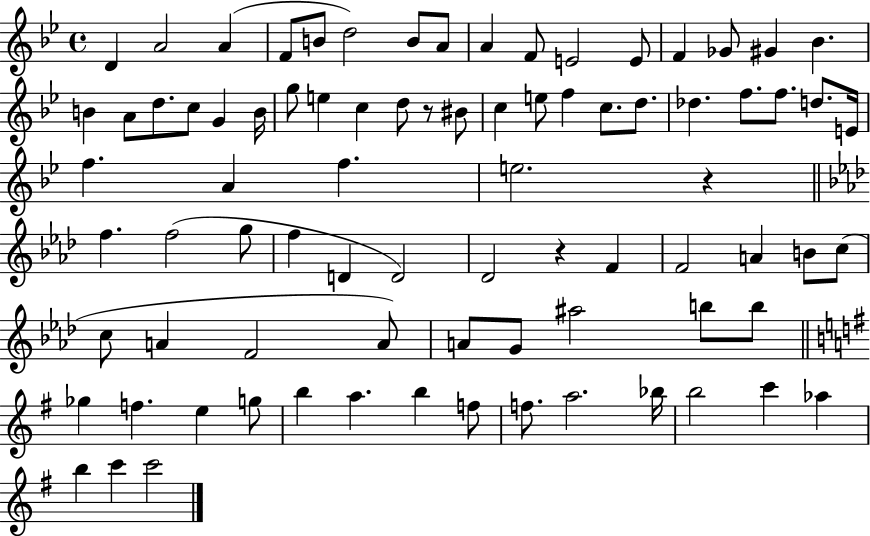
D4/q A4/h A4/q F4/e B4/e D5/h B4/e A4/e A4/q F4/e E4/h E4/e F4/q Gb4/e G#4/q Bb4/q. B4/q A4/e D5/e. C5/e G4/q B4/s G5/e E5/q C5/q D5/e R/e B#4/e C5/q E5/e F5/q C5/e. D5/e. Db5/q. F5/e. F5/e. D5/e. E4/s F5/q. A4/q F5/q. E5/h. R/q F5/q. F5/h G5/e F5/q D4/q D4/h Db4/h R/q F4/q F4/h A4/q B4/e C5/e C5/e A4/q F4/h A4/e A4/e G4/e A#5/h B5/e B5/e Gb5/q F5/q. E5/q G5/e B5/q A5/q. B5/q F5/e F5/e. A5/h. Bb5/s B5/h C6/q Ab5/q B5/q C6/q C6/h